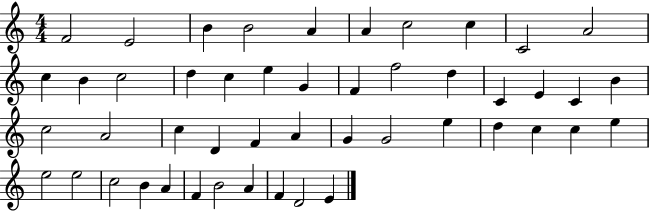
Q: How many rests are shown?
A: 0